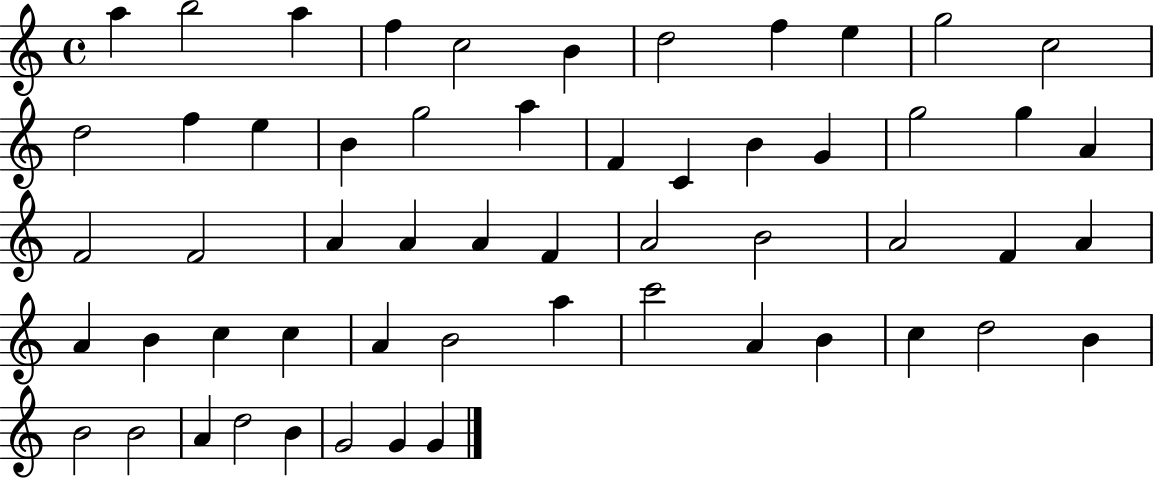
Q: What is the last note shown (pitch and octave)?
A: G4